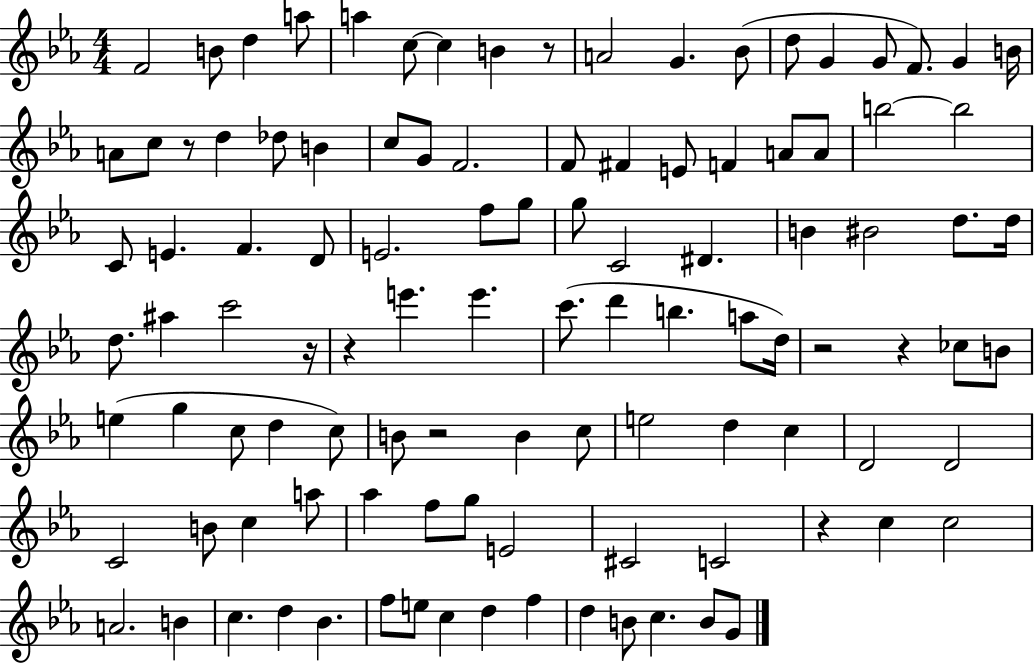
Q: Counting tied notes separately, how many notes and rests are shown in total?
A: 107